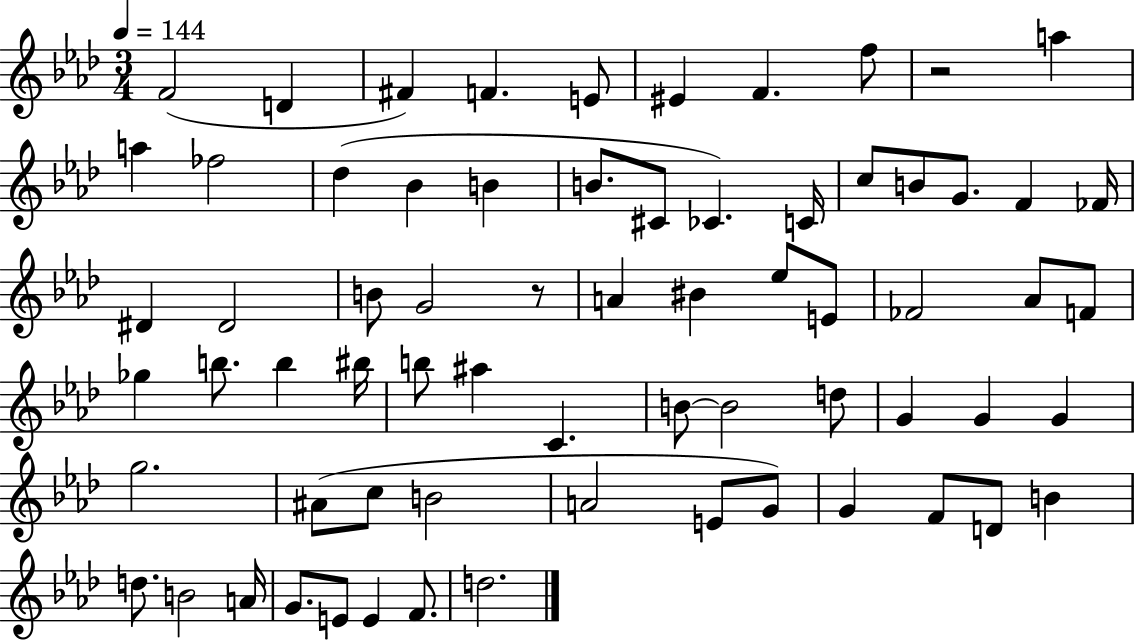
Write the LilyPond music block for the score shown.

{
  \clef treble
  \numericTimeSignature
  \time 3/4
  \key aes \major
  \tempo 4 = 144
  f'2( d'4 | fis'4) f'4. e'8 | eis'4 f'4. f''8 | r2 a''4 | \break a''4 fes''2 | des''4( bes'4 b'4 | b'8. cis'8 ces'4.) c'16 | c''8 b'8 g'8. f'4 fes'16 | \break dis'4 dis'2 | b'8 g'2 r8 | a'4 bis'4 ees''8 e'8 | fes'2 aes'8 f'8 | \break ges''4 b''8. b''4 bis''16 | b''8 ais''4 c'4. | b'8~ b'2 d''8 | g'4 g'4 g'4 | \break g''2. | ais'8( c''8 b'2 | a'2 e'8 g'8) | g'4 f'8 d'8 b'4 | \break d''8. b'2 a'16 | g'8. e'8 e'4 f'8. | d''2. | \bar "|."
}